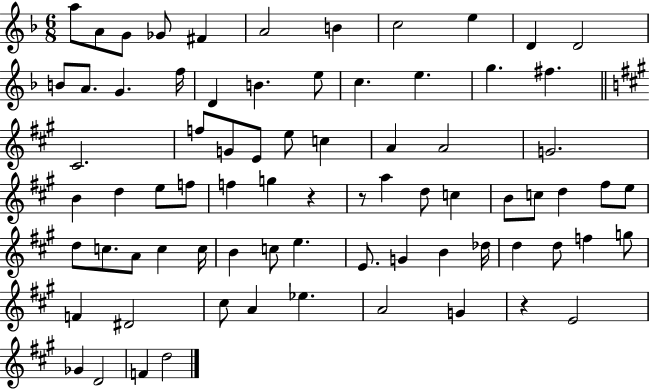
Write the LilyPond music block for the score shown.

{
  \clef treble
  \numericTimeSignature
  \time 6/8
  \key f \major
  a''8 a'8 g'8 ges'8 fis'4 | a'2 b'4 | c''2 e''4 | d'4 d'2 | \break b'8 a'8. g'4. f''16 | d'4 b'4. e''8 | c''4. e''4. | g''4. fis''4. | \break \bar "||" \break \key a \major cis'2. | f''8 g'8 e'8 e''8 c''4 | a'4 a'2 | g'2. | \break b'4 d''4 e''8 f''8 | f''4 g''4 r4 | r8 a''4 d''8 c''4 | b'8 c''8 d''4 fis''8 e''8 | \break d''8 c''8. a'8 c''4 c''16 | b'4 c''8 e''4. | e'8. g'4 b'4 des''16 | d''4 d''8 f''4 g''8 | \break f'4 dis'2 | cis''8 a'4 ees''4. | a'2 g'4 | r4 e'2 | \break ges'4 d'2 | f'4 d''2 | \bar "|."
}